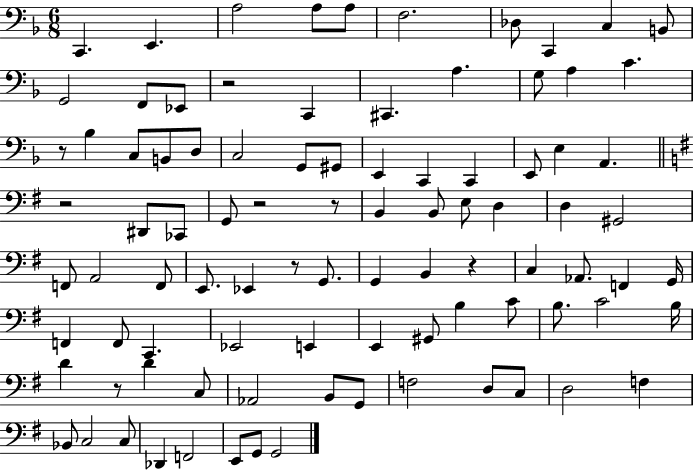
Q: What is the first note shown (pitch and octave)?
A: C2